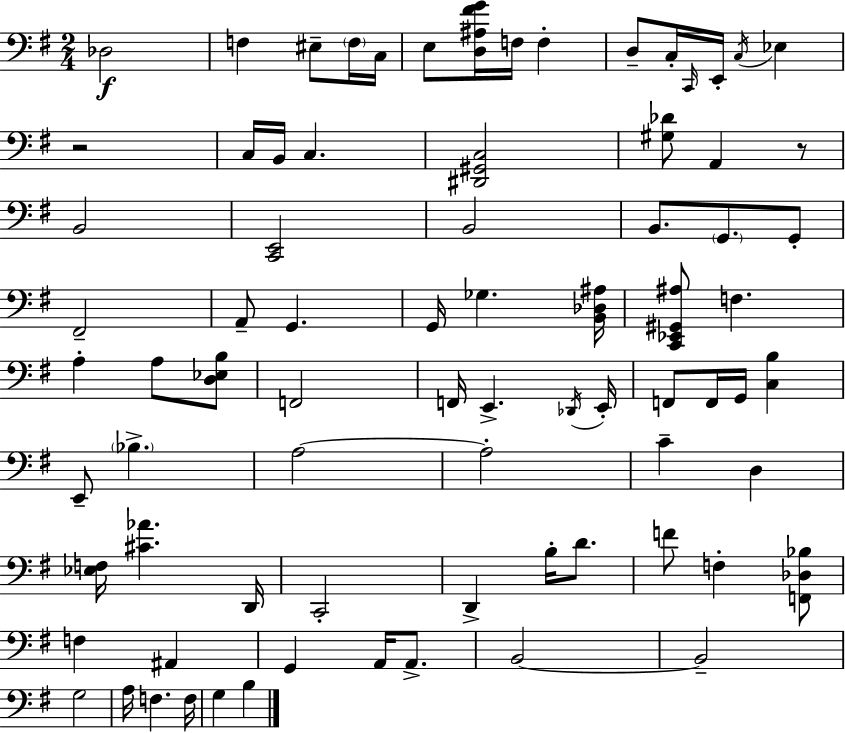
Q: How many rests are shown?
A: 2